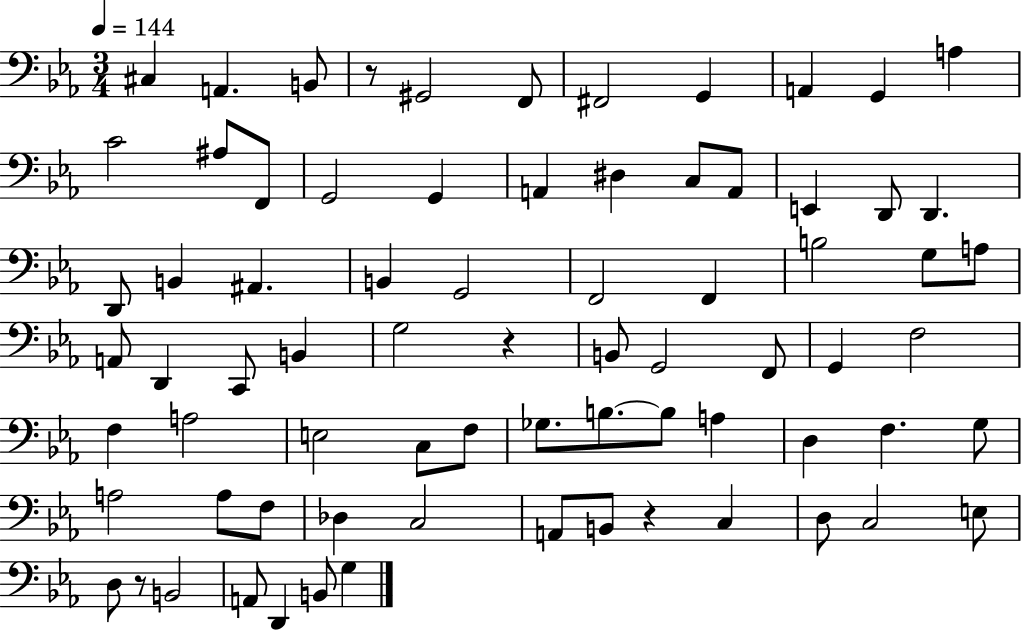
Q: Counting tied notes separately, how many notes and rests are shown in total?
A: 75